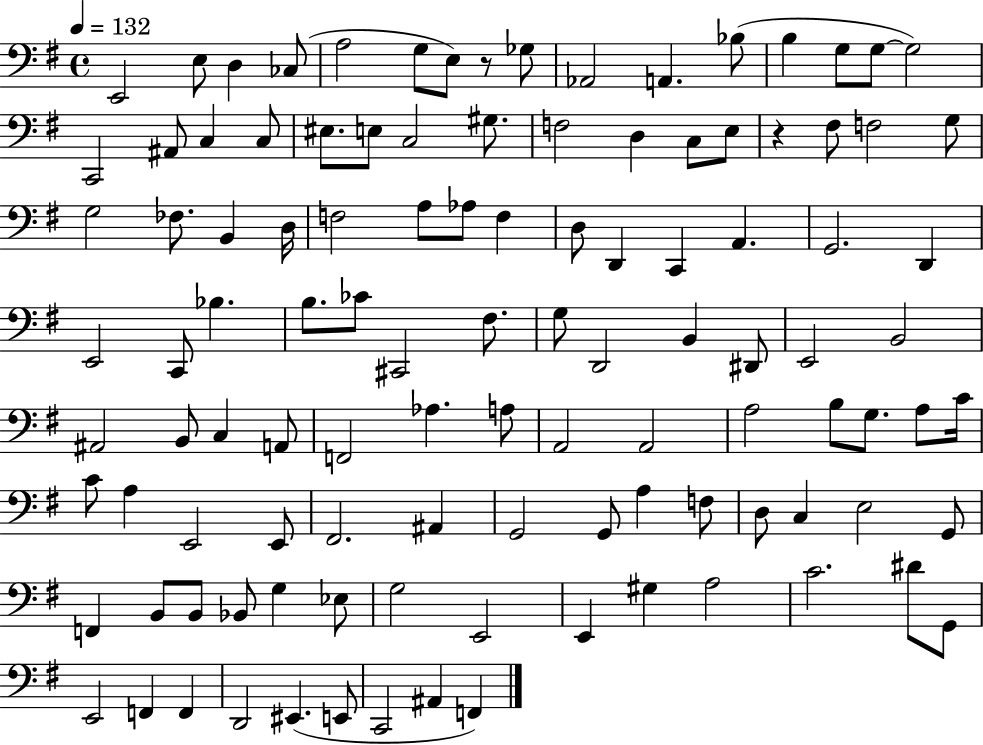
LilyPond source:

{
  \clef bass
  \time 4/4
  \defaultTimeSignature
  \key g \major
  \tempo 4 = 132
  e,2 e8 d4 ces8( | a2 g8 e8) r8 ges8 | aes,2 a,4. bes8( | b4 g8 g8~ g2) | \break c,2 ais,8 c4 c8 | eis8. e8 c2 gis8. | f2 d4 c8 e8 | r4 fis8 f2 g8 | \break g2 fes8. b,4 d16 | f2 a8 aes8 f4 | d8 d,4 c,4 a,4. | g,2. d,4 | \break e,2 c,8 bes4. | b8. ces'8 cis,2 fis8. | g8 d,2 b,4 dis,8 | e,2 b,2 | \break ais,2 b,8 c4 a,8 | f,2 aes4. a8 | a,2 a,2 | a2 b8 g8. a8 c'16 | \break c'8 a4 e,2 e,8 | fis,2. ais,4 | g,2 g,8 a4 f8 | d8 c4 e2 g,8 | \break f,4 b,8 b,8 bes,8 g4 ees8 | g2 e,2 | e,4 gis4 a2 | c'2. dis'8 g,8 | \break e,2 f,4 f,4 | d,2 eis,4.( e,8 | c,2 ais,4 f,4) | \bar "|."
}